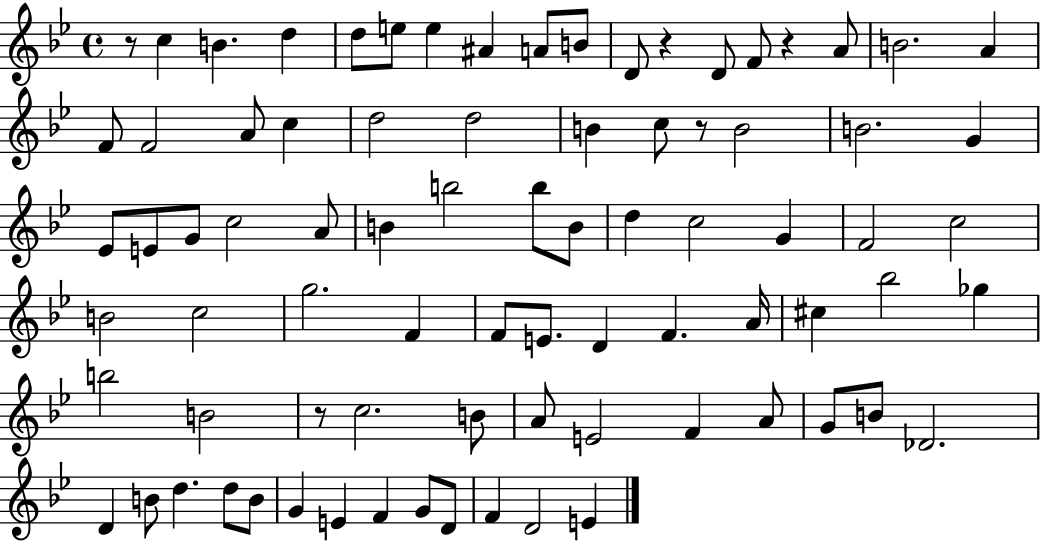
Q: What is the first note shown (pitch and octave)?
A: C5